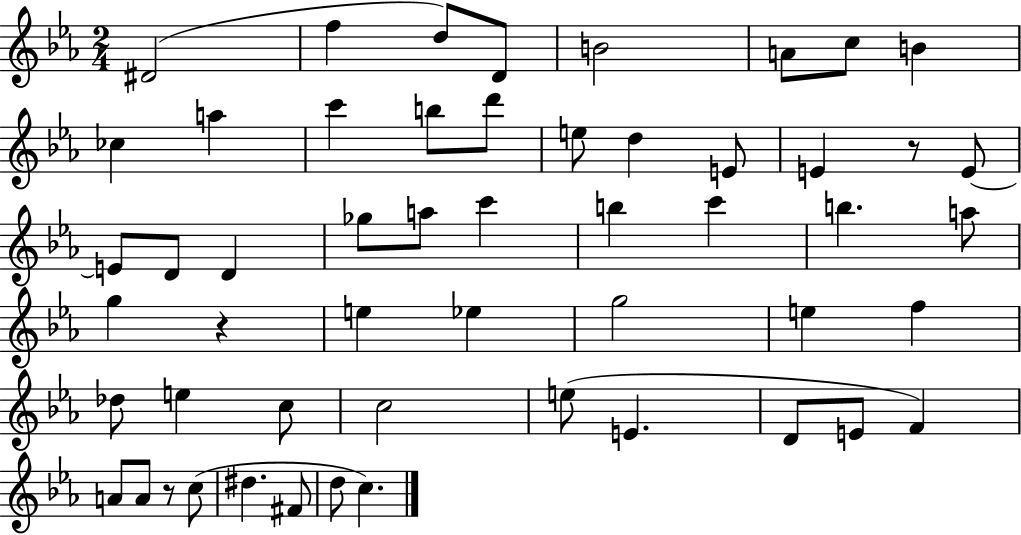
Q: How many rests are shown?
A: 3